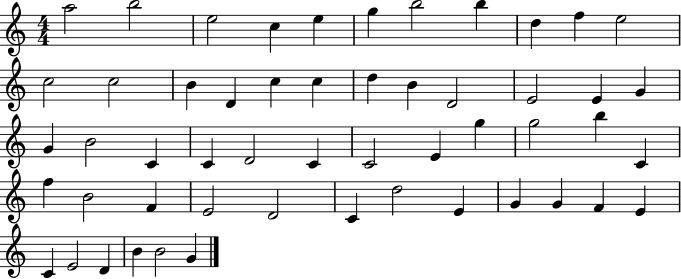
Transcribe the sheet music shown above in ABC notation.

X:1
T:
M:4/4
L:1/8
K:C
a4 b4 | e4 c2 e2 | g2 b4 b2 | d2 f2 e4 |
c4 c4 | B2 D2 c2 c2 | d2 B2 D4 | E4 E2 G2 |
G2 B4 C2 | C2 D4 C2 | C4 E2 g2 | g4 b2 C2 |
f2 B4 F2 | E4 D4 | C2 d4 E2 | G2 G2 F2 E2 |
C2 E4 D2 | B2 B4 G2 |]